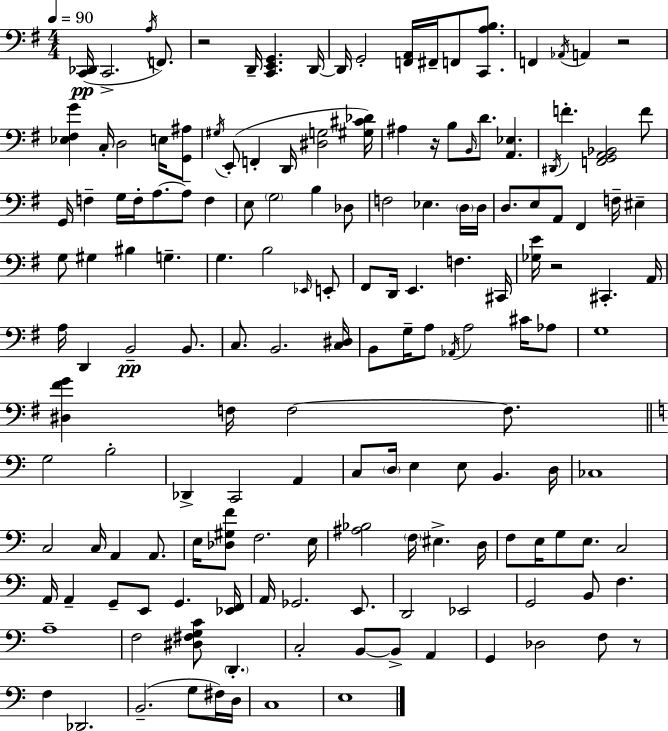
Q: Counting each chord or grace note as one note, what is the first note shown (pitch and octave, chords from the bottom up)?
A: [C2,Db2]